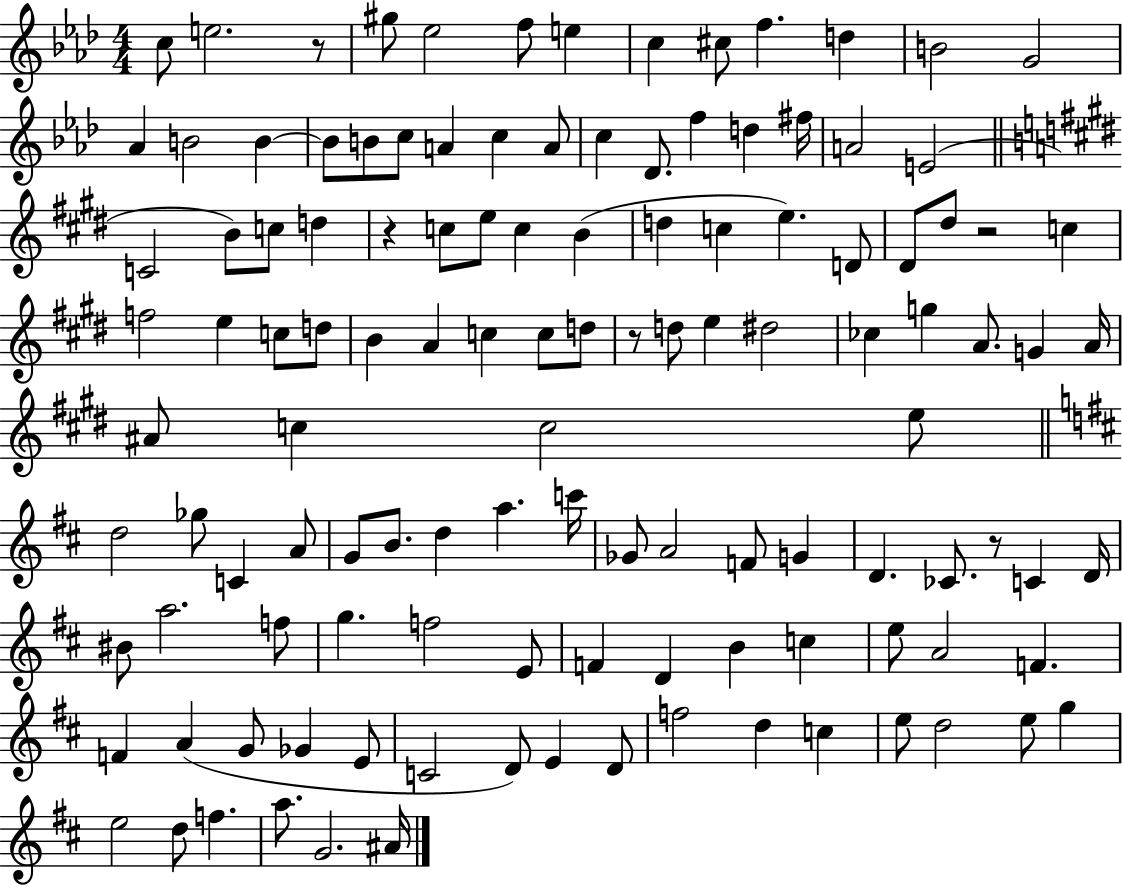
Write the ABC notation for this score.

X:1
T:
M:4/4
L:1/8
K:Ab
c =e6 z | ^g e4 f =e2 | c2 ^c f3 =d2 | =B4 G4 |
A2 =B4 =B2- | =B =B c =A2 c2 =A | c2 D3/2 f2 =d2 ^f/2 | =A4 (=E4 ||
K:E
=C4 B) =c =d2 | z2 =c e =c2 (B2 | =d2 =c2 e3) =D | D d z4 =c2 |
=f4 e2 =c =d | B2 A2 =c2 =c =d | z =d e2 ^d4 | _c2 =g2 A3/2 =G2 A/2 |
^A =c2 =c4 e ||
K:D
d4 _g =C2 A | G B3/2 d2 a3 =c'/2 | _G A4 =F =G2 | D3 _C3/2 z =C2 D/2 |
^B a6 =f | g3 =f4 E | =F2 D2 B2 =c2 | e A4 =F3 |
=F2 (A2 G _G2 E | =C4 D) E2 D | =f4 d2 =c2 | e d4 e g2 |
e4 d =f3 | a3/2 G6 ^A/2 |]